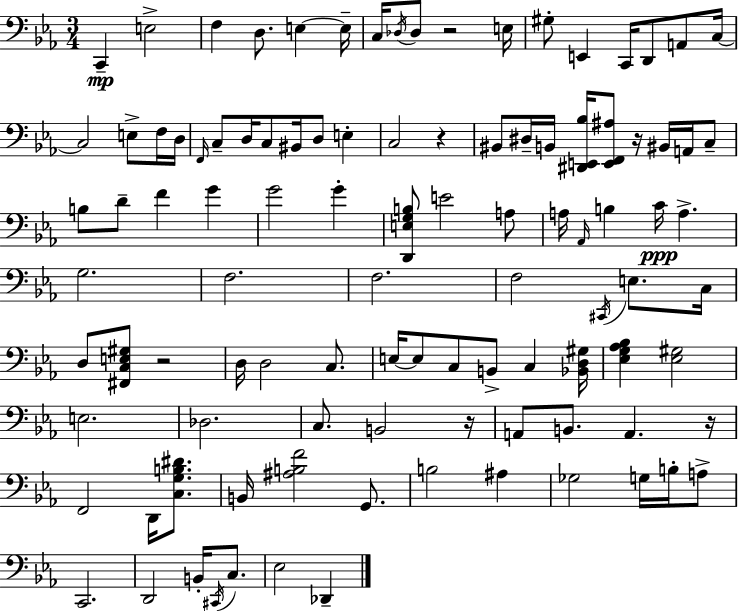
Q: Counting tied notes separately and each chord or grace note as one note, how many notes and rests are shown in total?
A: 102